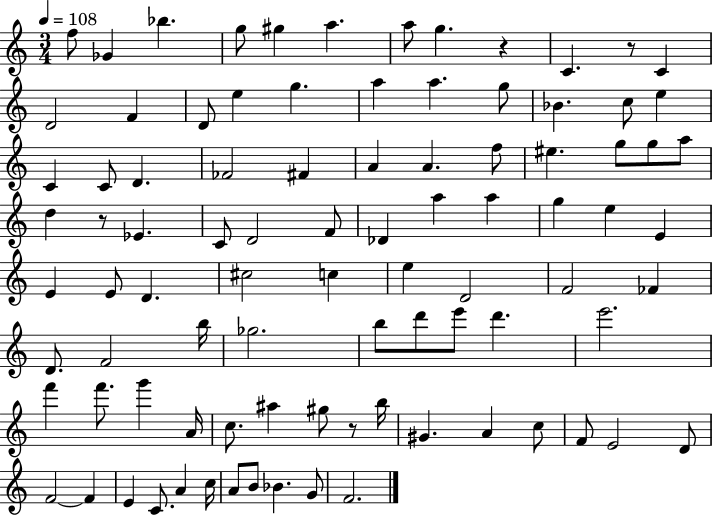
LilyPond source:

{
  \clef treble
  \numericTimeSignature
  \time 3/4
  \key c \major
  \tempo 4 = 108
  f''8 ges'4 bes''4. | g''8 gis''4 a''4. | a''8 g''4. r4 | c'4. r8 c'4 | \break d'2 f'4 | d'8 e''4 g''4. | a''4 a''4. g''8 | bes'4. c''8 e''4 | \break c'4 c'8 d'4. | fes'2 fis'4 | a'4 a'4. f''8 | eis''4. g''8 g''8 a''8 | \break d''4 r8 ees'4. | c'8 d'2 f'8 | des'4 a''4 a''4 | g''4 e''4 e'4 | \break e'4 e'8 d'4. | cis''2 c''4 | e''4 d'2 | f'2 fes'4 | \break d'8. f'2 b''16 | ges''2. | b''8 d'''8 e'''8 d'''4. | e'''2. | \break f'''4 f'''8. g'''4 a'16 | c''8. ais''4 gis''8 r8 b''16 | gis'4. a'4 c''8 | f'8 e'2 d'8 | \break f'2~ f'4 | e'4 c'8. a'4 c''16 | a'8 b'8 bes'4. g'8 | f'2. | \break \bar "|."
}